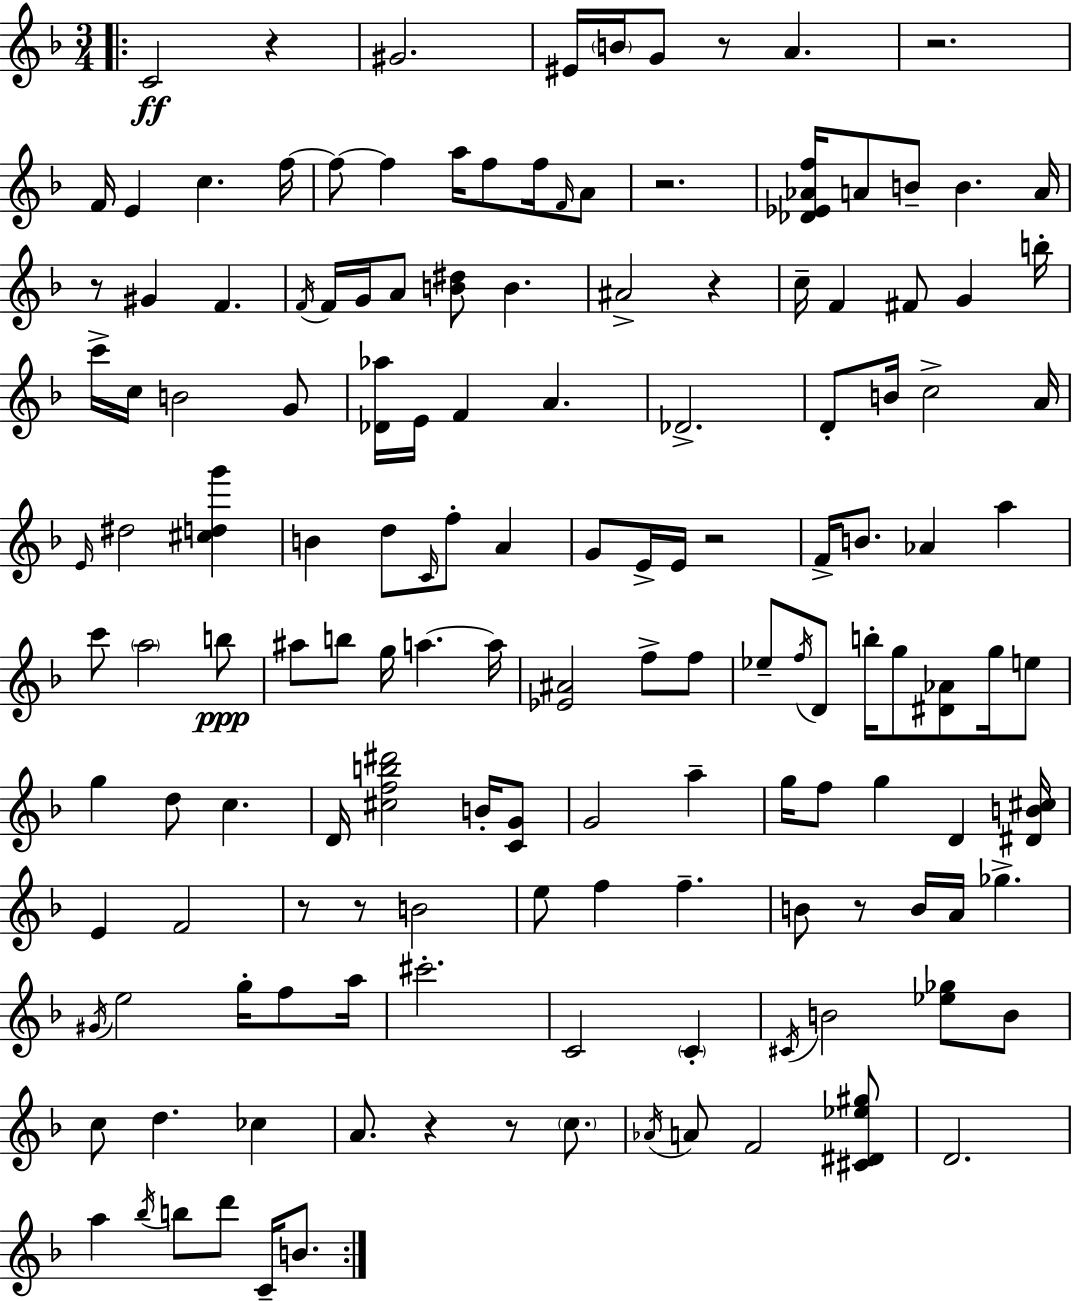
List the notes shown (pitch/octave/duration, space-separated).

C4/h R/q G#4/h. E#4/s B4/s G4/e R/e A4/q. R/h. F4/s E4/q C5/q. F5/s F5/e F5/q A5/s F5/e F5/s {F4/s} A4/e R/h. [Db4,Eb4,Ab4,F5]/s A4/e B4/e B4/q. A4/s R/e G#4/q F4/q. {F4/s} F4/s G4/s A4/e [B4,D#5]/e B4/q. A#4/h R/q C5/s F4/q F#4/e G4/q B5/s C6/s C5/s B4/h G4/e [Db4,Ab5]/s E4/s F4/q A4/q. Db4/h. D4/e B4/s C5/h A4/s {E4/s} D#5/h [C#5,D5,G6]/q B4/q D5/e {C4/s} F5/e A4/q G4/e E4/s E4/s R/h F4/s B4/e. Ab4/q A5/q C6/e A5/h B5/e A#5/e B5/e G5/s A5/q. A5/s [Eb4,A#4]/h F5/e F5/e Eb5/e {F5/s} D4/e B5/s G5/e [D#4,Ab4]/e G5/s E5/e G5/q D5/e C5/q. D4/s [C#5,F5,B5,D#6]/h B4/s [C4,G4]/e G4/h A5/q G5/s F5/e G5/q D4/q [D#4,B4,C#5]/s E4/q F4/h R/e R/e B4/h E5/e F5/q F5/q. B4/e R/e B4/s A4/s Gb5/q. {G#4/s} E5/h G5/s F5/e A5/s C#6/h. C4/h C4/q {C#4/s} B4/h [Eb5,Gb5]/e B4/e C5/e D5/q. Cb5/q A4/e. R/q R/e C5/e. {Ab4/s} A4/e F4/h [C#4,D#4,Eb5,G#5]/e D4/h. A5/q {Bb5/s} B5/e D6/e C4/s B4/e.